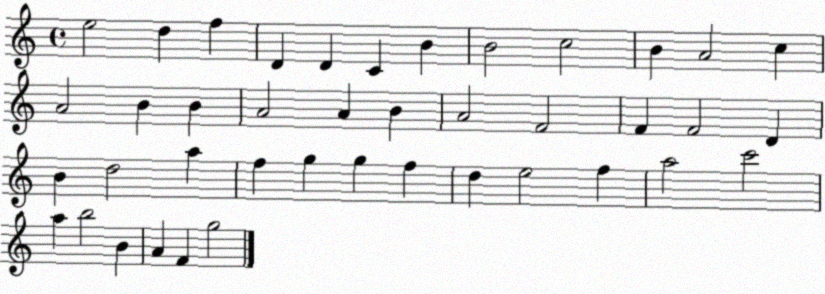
X:1
T:
M:C
L:1/8
K:C
e4 d2 f2 | D2 D2 C2 B2 | B4 c4 | B2 A4 c2 |
A4 B2 B2 | A4 A2 B2 | A4 F4 | F2 F4 D2 |
B2 d4 a2 | f2 g2 g2 f2 | d2 e4 f2 | a4 c'4 |
a2 b4 B2 | A2 F2 g4 |]